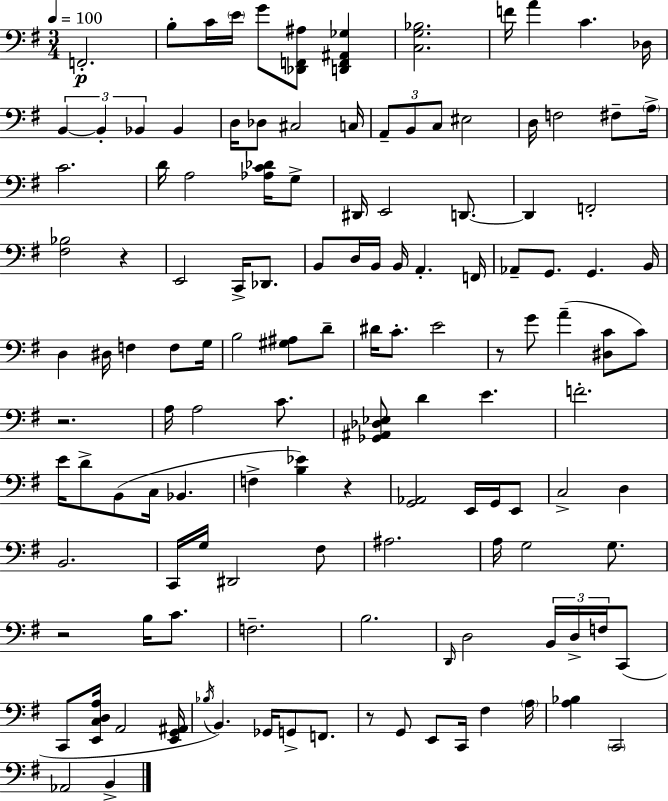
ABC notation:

X:1
T:
M:3/4
L:1/8
Q:1/4=100
K:Em clef=bass
!p!.=F,,6 | .B, C/2 E/2 G [_D,,=F,,^A,] [=D,,=F,,^A,,_G,]2 | [C,G,_B,]6 | =F/2 A2 C3 _D,/2 |
(3B,,2- .B,,2 _B,,2 _B,,2 | D,/2 _D, ^C,4 =C,/2 | (3!tenuto!A,, B,, C, ^E,4 | D,/2 =F,4 !tenuto!^F, !accent!A,/2 |
C6 | D/2 A,4 [_A,C_D]/2 !accent!G, | ^D,,/2 E,,4 =D,,3/2- | D,,2 .=F,,4 |
[F,_B,]4 z2 | E,,4 !accent!C,,/2 _D,,3/2 | B,, D,/2 B,,/2 B,,/2 .A,,3 =F,,/2 | !tenuto!_A,, G,,3/2 G,,3 B,,/2 |
D,2 ^D,/2 =F,2 =F, G,/2 | B,4 [^G,^A,] !tenuto!D | ^D/2 .C3/2 E4 | z G (!tenuto!A2 [^D,C] C) |
z6 | A,/2 A,4 C3/2 | [_G,,^A,,_D,_E,] =D2 =E3 | .=F6 |
E/2 !accent!D (B,, C,/2 _B,,3 | !accent!=F,2 [B,_E]2) z2 | [G,,_A,,]4 E,,/2 G,,/2 E,, | !accent!C,4 D,2 |
B,,6 | C,,/2 G,/2 ^D,,4 F, | ^A,6 | A,/2 G,4 G,3/2 |
z4 B,/2 C3/2 | !tenuto!=F,6 | B,6 | {D,,/2} D,4 (3B,,/2 !accent!D,/2 =F,/2 (C,, |
C,, [E,,C,D,A,]/2 A,,4 [E,,G,,^A,,]/2 | {/_B,/2} =B,,3) _G,,/2 !accent!=G,, =F,,3/2 | z G,, E,, C,,/2 F,2 A,/2 | [A,_B,]2 C,,4 |
_A,,4 !accent!B,,2 |]